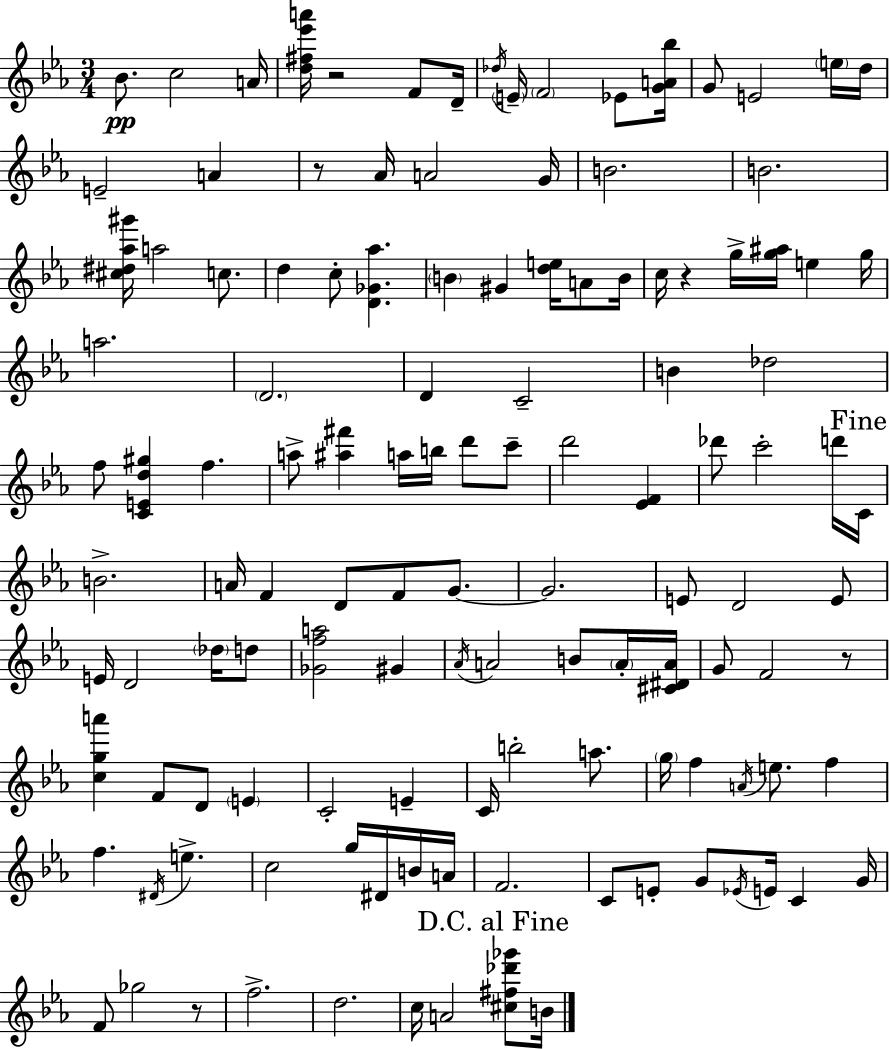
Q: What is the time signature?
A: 3/4